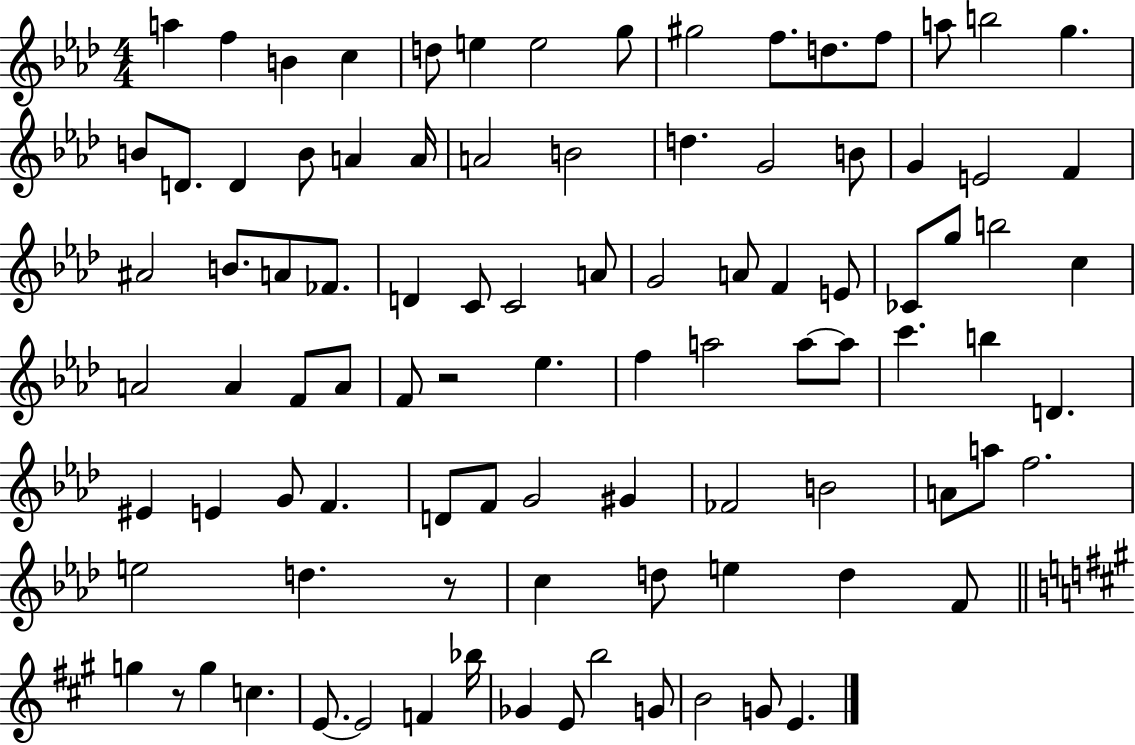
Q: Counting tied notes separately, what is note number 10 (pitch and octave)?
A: F5